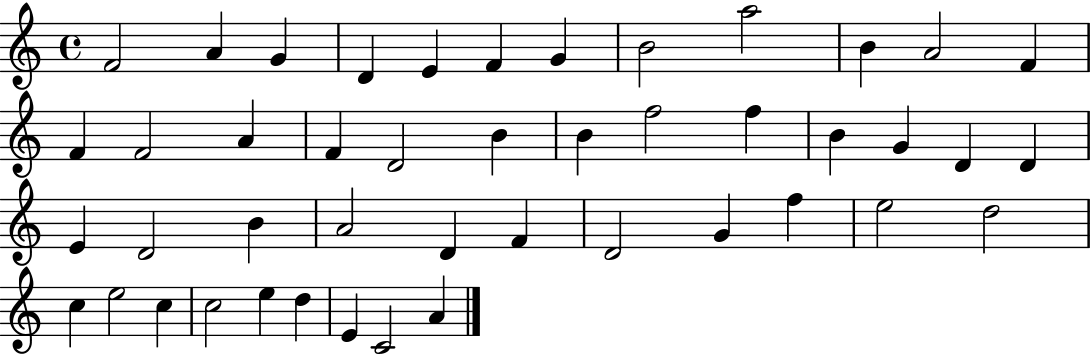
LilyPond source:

{
  \clef treble
  \time 4/4
  \defaultTimeSignature
  \key c \major
  f'2 a'4 g'4 | d'4 e'4 f'4 g'4 | b'2 a''2 | b'4 a'2 f'4 | \break f'4 f'2 a'4 | f'4 d'2 b'4 | b'4 f''2 f''4 | b'4 g'4 d'4 d'4 | \break e'4 d'2 b'4 | a'2 d'4 f'4 | d'2 g'4 f''4 | e''2 d''2 | \break c''4 e''2 c''4 | c''2 e''4 d''4 | e'4 c'2 a'4 | \bar "|."
}